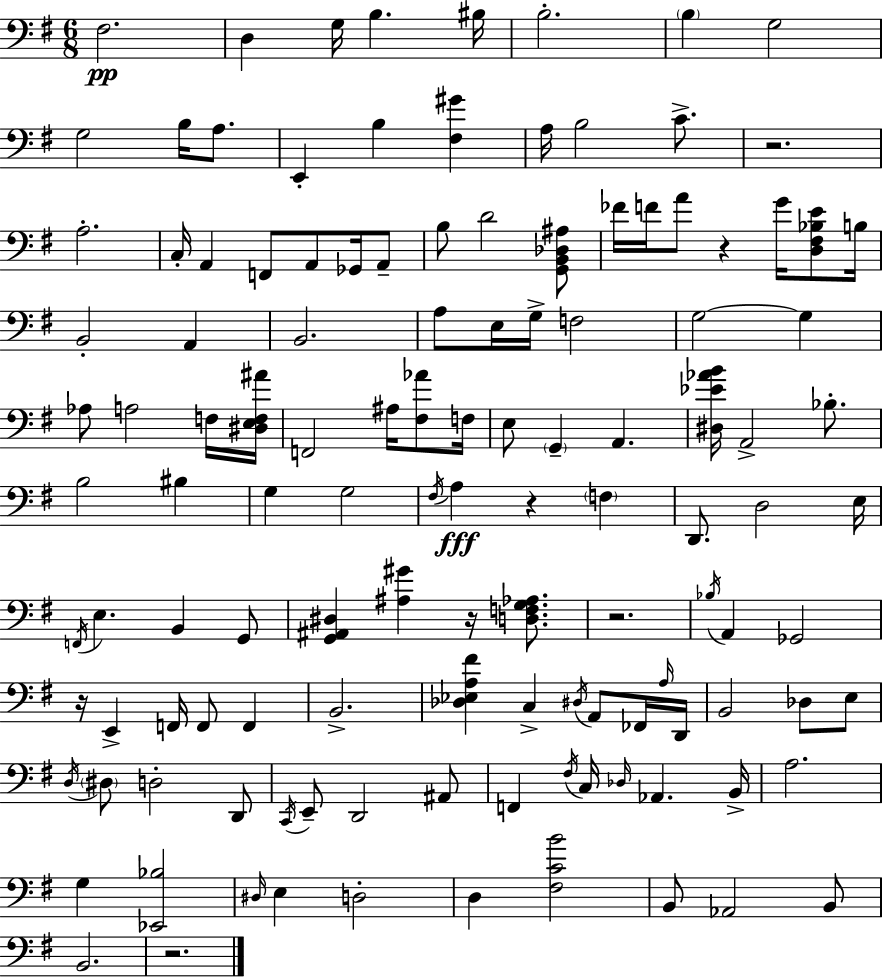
{
  \clef bass
  \numericTimeSignature
  \time 6/8
  \key e \minor
  fis2.\pp | d4 g16 b4. bis16 | b2.-. | \parenthesize b4 g2 | \break g2 b16 a8. | e,4-. b4 <fis gis'>4 | a16 b2 c'8.-> | r2. | \break a2.-. | c16-. a,4 f,8 a,8 ges,16 a,8-- | b8 d'2 <g, b, des ais>8 | fes'16 f'16 a'8 r4 g'16 <d fis bes e'>8 b16 | \break b,2-. a,4 | b,2. | a8 e16 g16-> f2 | g2~ g4 | \break aes8 a2 f16 <dis e f ais'>16 | f,2 ais16 <fis aes'>8 f16 | e8 \parenthesize g,4-- a,4. | <dis ees' aes' b'>16 a,2-> bes8.-. | \break b2 bis4 | g4 g2 | \acciaccatura { fis16 }\fff a4 r4 \parenthesize f4 | d,8. d2 e16 | \break \acciaccatura { f,16 } e4. b,4 g,8 | <g, ais, dis>4 <ais gis'>4 r16 <d f g aes>8. | r2. | \acciaccatura { bes16 } a,4 ges,2 | \break r16 e,4-> f,16 f,8 f,4 | b,2.-> | <des ees a fis'>4 c4-> \acciaccatura { dis16 } a,8 fes,16 \grace { a16 } d,16 | b,2 des8 e8 | \break \acciaccatura { d16 } \parenthesize dis8 d2-. d,8 | \acciaccatura { c,16 } e,8-- d,2 ais,8 | f,4 \acciaccatura { fis16 } c16 \grace { des16 } aes,4. b,16-> | a2. | \break g4 <ees, bes>2 | \grace { dis16 } e4 d2-. | d4 <fis c' b'>2 | b,8 aes,2 b,8 | \break b,2. | r2. | \bar "|."
}